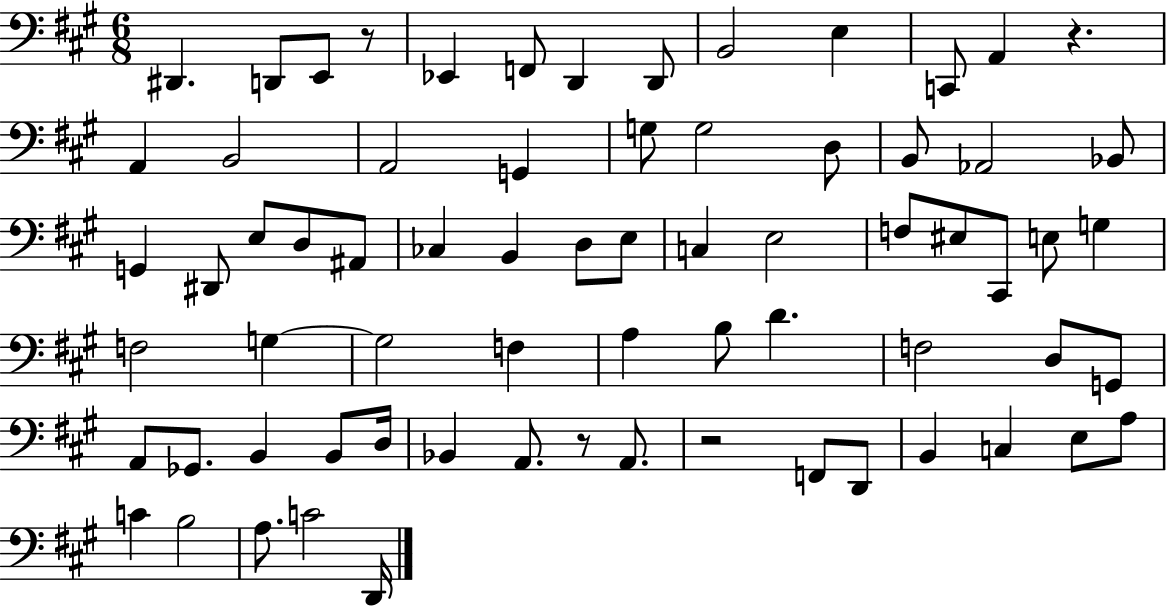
X:1
T:
M:6/8
L:1/8
K:A clef=bass
^D,,3 =D,, E,, z | _E,,2 =F,, D,,2 D,, | B,,4 E,2 | =C,, A,,2 z3 |
A,,2 B,,4 | A,,4 =G,,2 | =G, =G,4 D, | B,, _A,,4 _B,, |
=G,,2 ^D,, E, =D, ^A,, | _C,2 B,,2 D, E, | =C,2 E,4 | =F, ^E, C,, =E, =G,2 |
=F,4 =G,2- | =G,4 =F,2 | A,2 B, D3 | =F,4 D, =G,, |
A,, _G,,3/2 B,,2 B,, D,/2 | _B,,2 A,,3/2 z A,,3/2 | z4 =F,, D,, | B,,2 =C,2 E, A, |
=C2 B,4 | A,3/2 =C4 D,,/2 |]